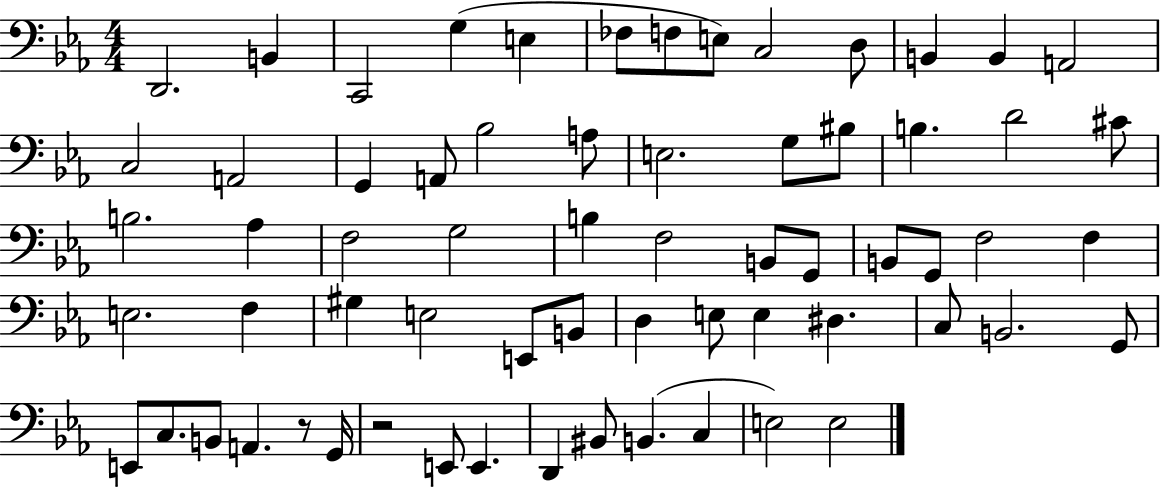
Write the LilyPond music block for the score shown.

{
  \clef bass
  \numericTimeSignature
  \time 4/4
  \key ees \major
  d,2. b,4 | c,2 g4( e4 | fes8 f8 e8) c2 d8 | b,4 b,4 a,2 | \break c2 a,2 | g,4 a,8 bes2 a8 | e2. g8 bis8 | b4. d'2 cis'8 | \break b2. aes4 | f2 g2 | b4 f2 b,8 g,8 | b,8 g,8 f2 f4 | \break e2. f4 | gis4 e2 e,8 b,8 | d4 e8 e4 dis4. | c8 b,2. g,8 | \break e,8 c8. b,8 a,4. r8 g,16 | r2 e,8 e,4. | d,4 bis,8 b,4.( c4 | e2) e2 | \break \bar "|."
}